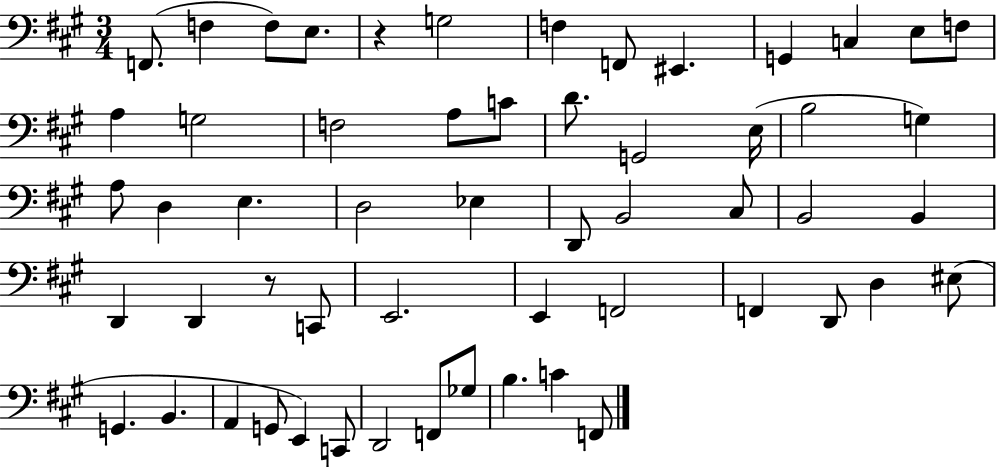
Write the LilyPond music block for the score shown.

{
  \clef bass
  \numericTimeSignature
  \time 3/4
  \key a \major
  f,8.( f4 f8) e8. | r4 g2 | f4 f,8 eis,4. | g,4 c4 e8 f8 | \break a4 g2 | f2 a8 c'8 | d'8. g,2 e16( | b2 g4) | \break a8 d4 e4. | d2 ees4 | d,8 b,2 cis8 | b,2 b,4 | \break d,4 d,4 r8 c,8 | e,2. | e,4 f,2 | f,4 d,8 d4 eis8( | \break g,4. b,4. | a,4 g,8 e,4) c,8 | d,2 f,8 ges8 | b4. c'4 f,8 | \break \bar "|."
}